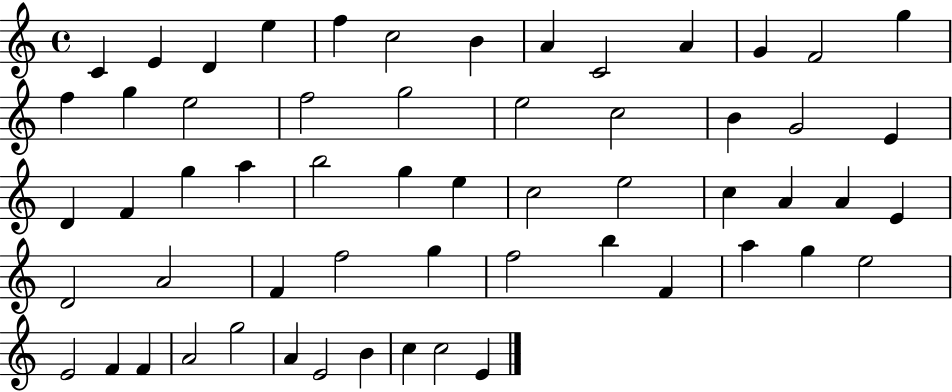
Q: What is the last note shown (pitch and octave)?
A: E4